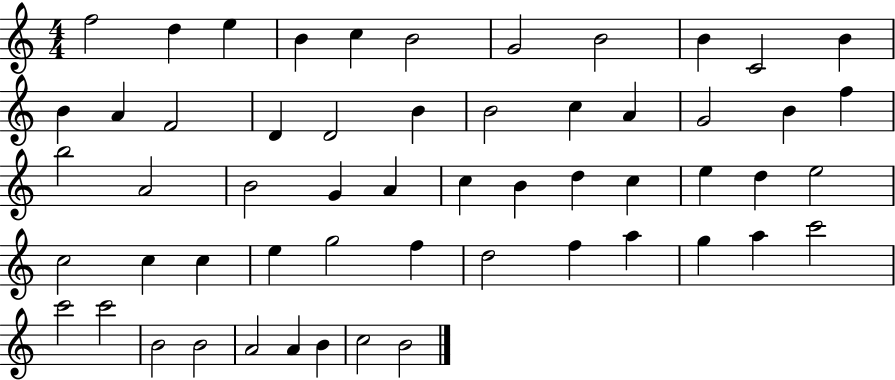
{
  \clef treble
  \numericTimeSignature
  \time 4/4
  \key c \major
  f''2 d''4 e''4 | b'4 c''4 b'2 | g'2 b'2 | b'4 c'2 b'4 | \break b'4 a'4 f'2 | d'4 d'2 b'4 | b'2 c''4 a'4 | g'2 b'4 f''4 | \break b''2 a'2 | b'2 g'4 a'4 | c''4 b'4 d''4 c''4 | e''4 d''4 e''2 | \break c''2 c''4 c''4 | e''4 g''2 f''4 | d''2 f''4 a''4 | g''4 a''4 c'''2 | \break c'''2 c'''2 | b'2 b'2 | a'2 a'4 b'4 | c''2 b'2 | \break \bar "|."
}